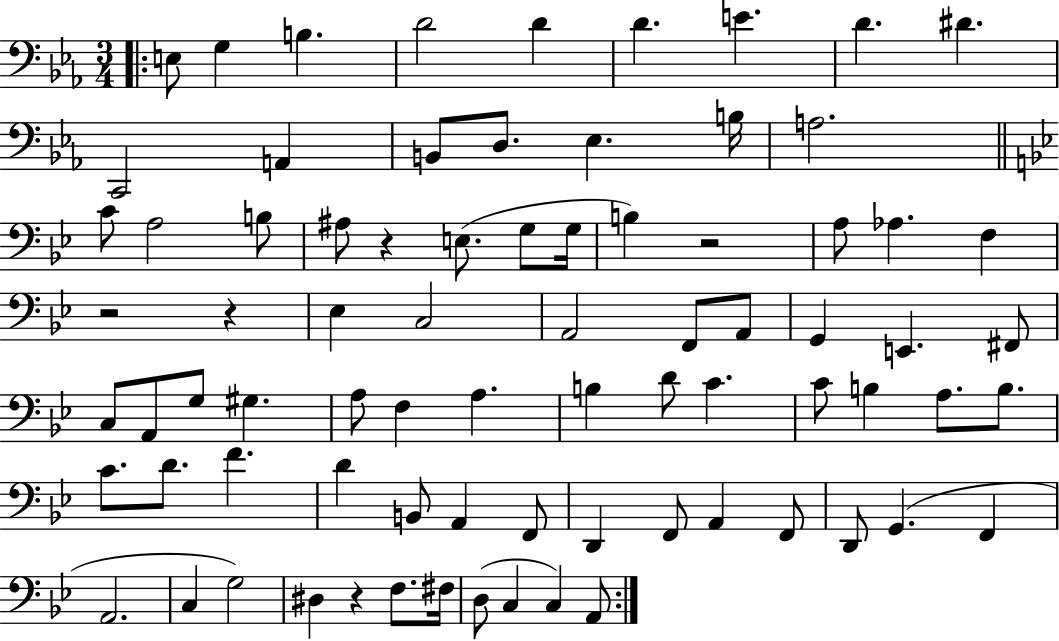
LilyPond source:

{
  \clef bass
  \numericTimeSignature
  \time 3/4
  \key ees \major
  \repeat volta 2 { \bar ".|:" e8 g4 b4. | d'2 d'4 | d'4. e'4. | d'4. dis'4. | \break c,2 a,4 | b,8 d8. ees4. b16 | a2. | \bar "||" \break \key bes \major c'8 a2 b8 | ais8 r4 e8.( g8 g16 | b4) r2 | a8 aes4. f4 | \break r2 r4 | ees4 c2 | a,2 f,8 a,8 | g,4 e,4. fis,8 | \break c8 a,8 g8 gis4. | a8 f4 a4. | b4 d'8 c'4. | c'8 b4 a8. b8. | \break c'8. d'8. f'4. | d'4 b,8 a,4 f,8 | d,4 f,8 a,4 f,8 | d,8 g,4.( f,4 | \break a,2. | c4 g2) | dis4 r4 f8. fis16 | d8( c4 c4) a,8 | \break }
}